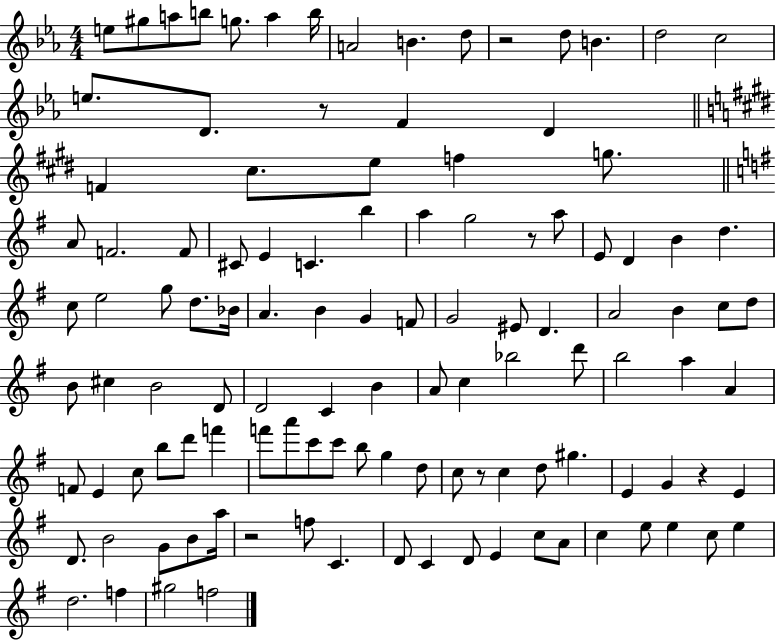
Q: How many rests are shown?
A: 6